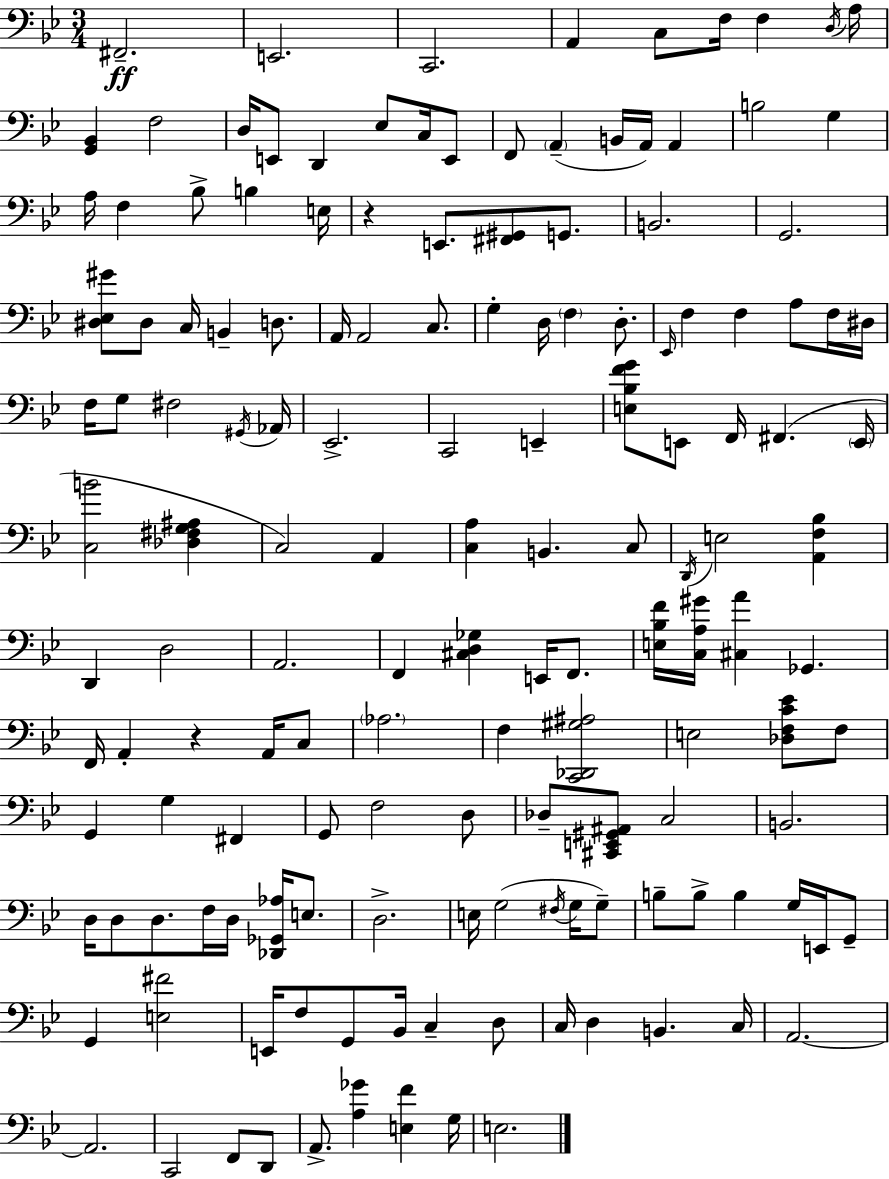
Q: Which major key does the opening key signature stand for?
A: Bb major